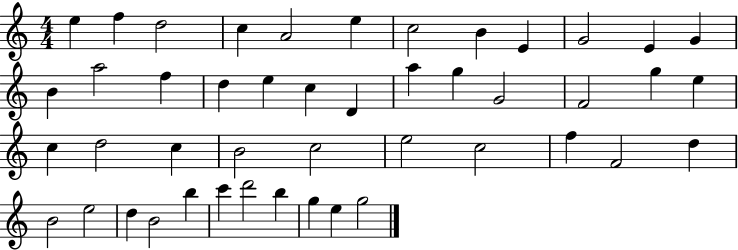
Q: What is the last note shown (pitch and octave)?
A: G5